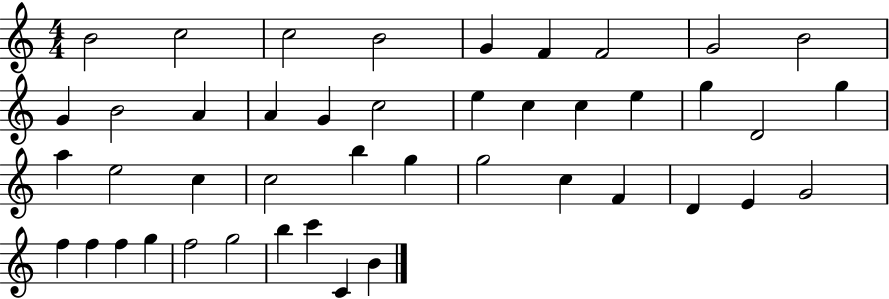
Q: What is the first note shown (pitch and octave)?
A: B4